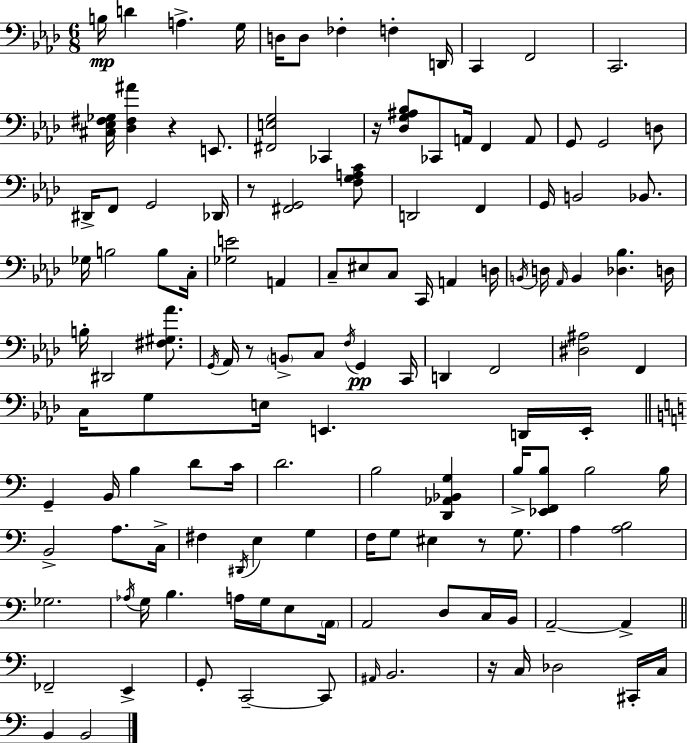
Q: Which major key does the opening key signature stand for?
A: Ab major